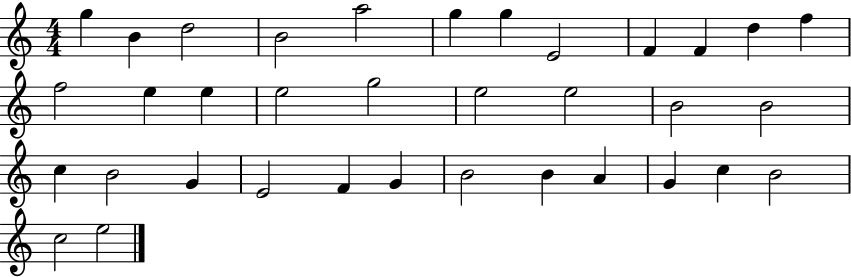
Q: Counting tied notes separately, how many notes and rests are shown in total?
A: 35